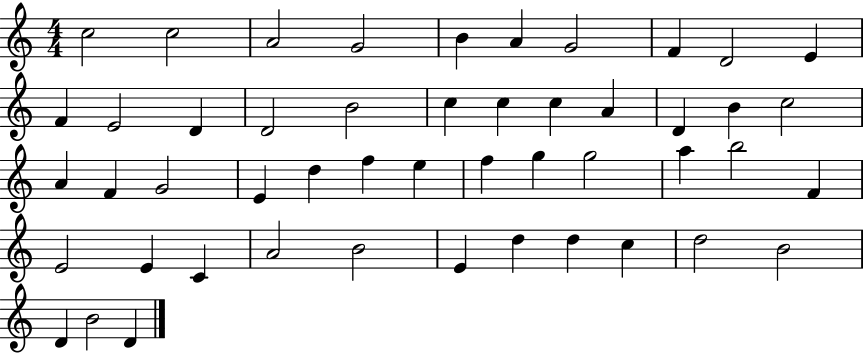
{
  \clef treble
  \numericTimeSignature
  \time 4/4
  \key c \major
  c''2 c''2 | a'2 g'2 | b'4 a'4 g'2 | f'4 d'2 e'4 | \break f'4 e'2 d'4 | d'2 b'2 | c''4 c''4 c''4 a'4 | d'4 b'4 c''2 | \break a'4 f'4 g'2 | e'4 d''4 f''4 e''4 | f''4 g''4 g''2 | a''4 b''2 f'4 | \break e'2 e'4 c'4 | a'2 b'2 | e'4 d''4 d''4 c''4 | d''2 b'2 | \break d'4 b'2 d'4 | \bar "|."
}